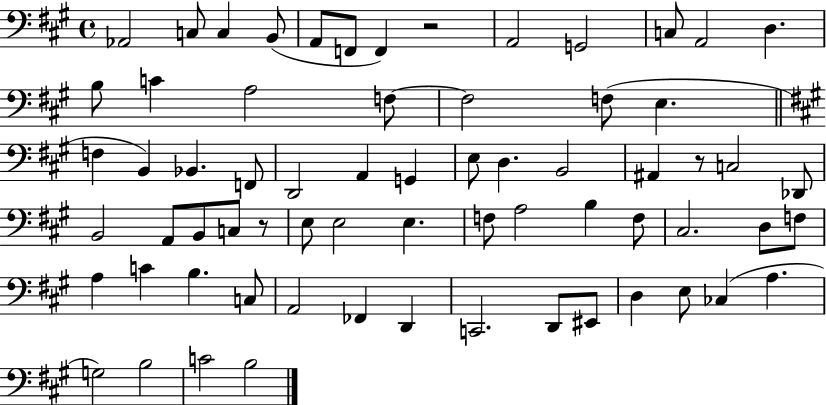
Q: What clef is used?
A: bass